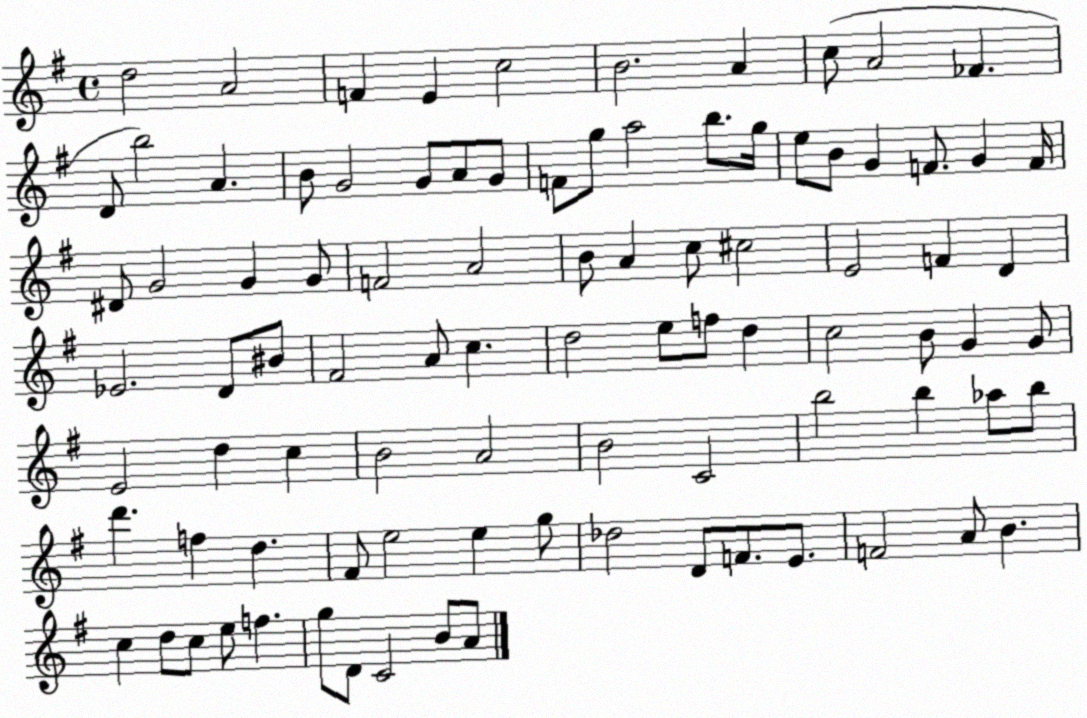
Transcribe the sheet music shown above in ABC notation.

X:1
T:
M:C
L:1/8
K:G
d4 A4 | =F2 E2 c4 | B6 A2 | (c A4 _F3 |
D b4) A3 | B G4 G A G | =F g a4 b3/2 g/2 | e B G2 =F3/2 G2 =F/2 |
^D G4 G2 G | =F4 A4 | B A2 c ^c4 | E4 =F2 D2 |
_E6 D ^B | F4 A c3 | d4 e =f d2 | c4 B G2 G |
E4 d2 c2 | B4 A4 | B4 C4 | b4 b2 _a b |
d'3 =f2 d3 | F e4 e2 g | _d4 =D =F3/2 E3/2 | =F4 A B3 |
c2 d c e =f3 | g D C4 B A |]